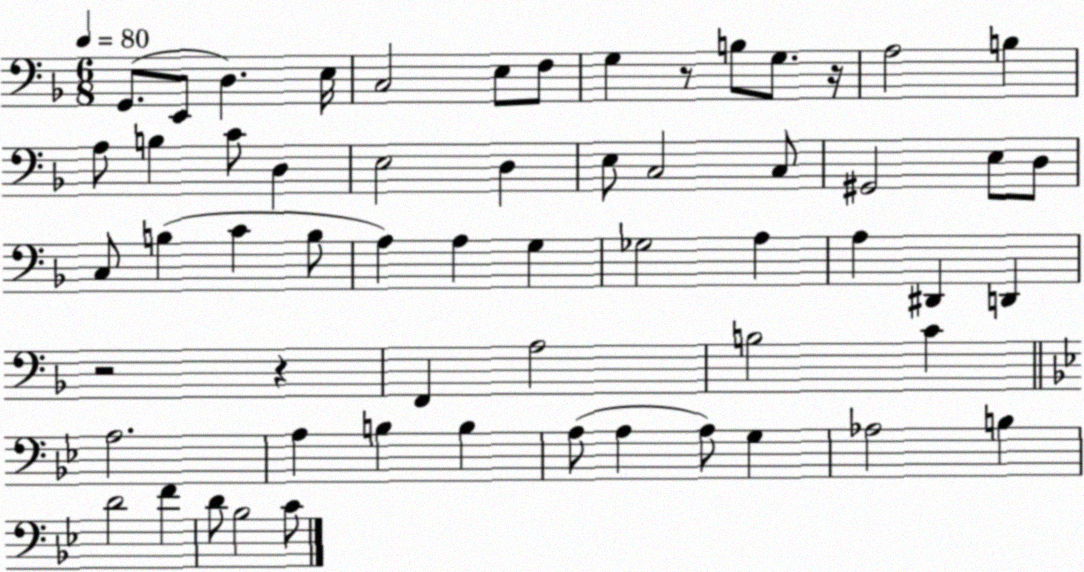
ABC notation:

X:1
T:
M:6/8
L:1/8
Q:1/4=80
K:F clef=bass
(G,,3/2 E,, D,3) E,/2 | C,4 E, F, | G,2 z =B, G,3/2 z/2 | A,4 =B,2 |
A, =B,2 C D,2 | E,4 D,2 | E, C,4 C, | ^G,,4 E, D, |
C, (=B,2 C2 =B, | A,2) A,2 G,2 | _G,4 A,2 | A,2 ^D,,2 =D,,2 |
z4 z2 | F,,2 A,4 | =B,4 C2 ||
K:Bb clef=bass
A,6 | A,2 =B,2 =B,2 | (A, A,2 A,) G,2 | _A,4 =B,2 |
D4 F2 | D B,4 C |]